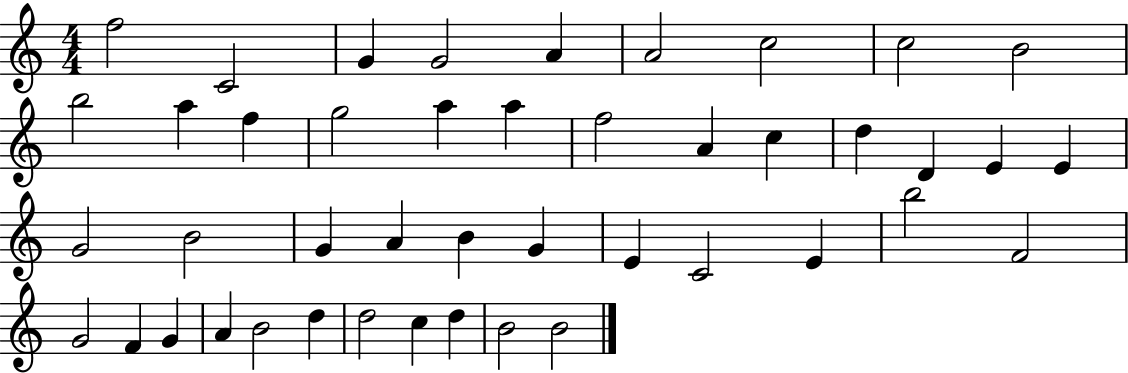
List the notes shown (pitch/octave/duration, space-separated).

F5/h C4/h G4/q G4/h A4/q A4/h C5/h C5/h B4/h B5/h A5/q F5/q G5/h A5/q A5/q F5/h A4/q C5/q D5/q D4/q E4/q E4/q G4/h B4/h G4/q A4/q B4/q G4/q E4/q C4/h E4/q B5/h F4/h G4/h F4/q G4/q A4/q B4/h D5/q D5/h C5/q D5/q B4/h B4/h